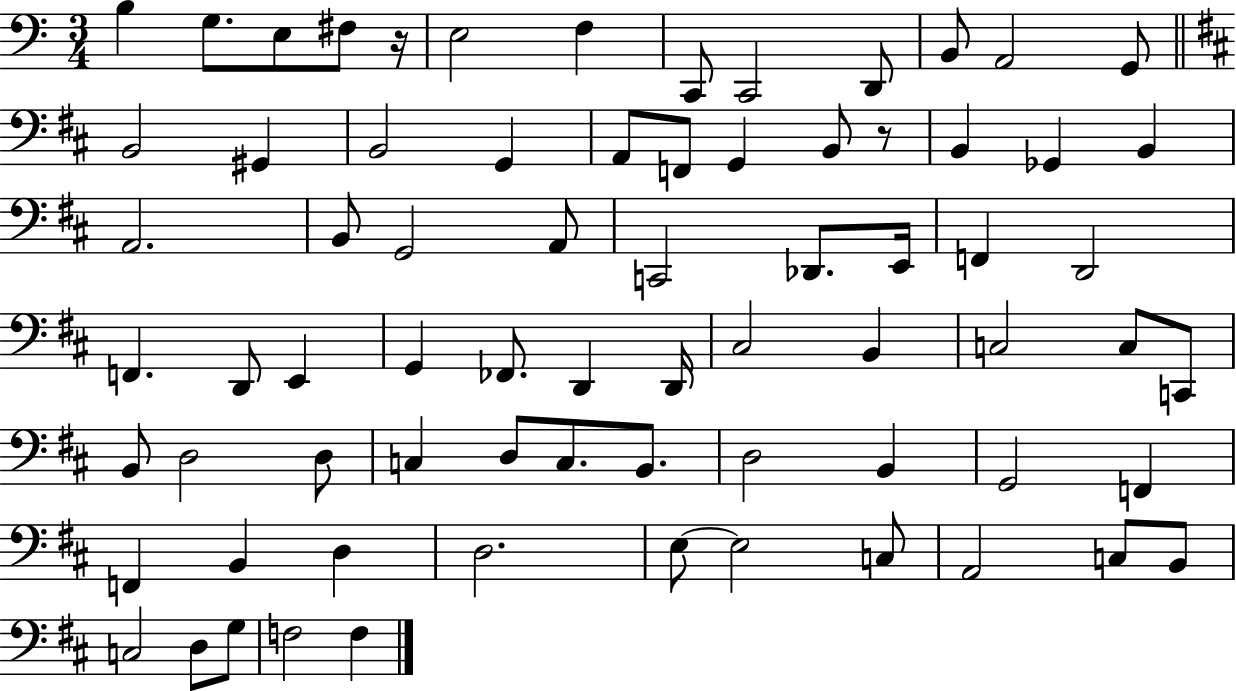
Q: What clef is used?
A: bass